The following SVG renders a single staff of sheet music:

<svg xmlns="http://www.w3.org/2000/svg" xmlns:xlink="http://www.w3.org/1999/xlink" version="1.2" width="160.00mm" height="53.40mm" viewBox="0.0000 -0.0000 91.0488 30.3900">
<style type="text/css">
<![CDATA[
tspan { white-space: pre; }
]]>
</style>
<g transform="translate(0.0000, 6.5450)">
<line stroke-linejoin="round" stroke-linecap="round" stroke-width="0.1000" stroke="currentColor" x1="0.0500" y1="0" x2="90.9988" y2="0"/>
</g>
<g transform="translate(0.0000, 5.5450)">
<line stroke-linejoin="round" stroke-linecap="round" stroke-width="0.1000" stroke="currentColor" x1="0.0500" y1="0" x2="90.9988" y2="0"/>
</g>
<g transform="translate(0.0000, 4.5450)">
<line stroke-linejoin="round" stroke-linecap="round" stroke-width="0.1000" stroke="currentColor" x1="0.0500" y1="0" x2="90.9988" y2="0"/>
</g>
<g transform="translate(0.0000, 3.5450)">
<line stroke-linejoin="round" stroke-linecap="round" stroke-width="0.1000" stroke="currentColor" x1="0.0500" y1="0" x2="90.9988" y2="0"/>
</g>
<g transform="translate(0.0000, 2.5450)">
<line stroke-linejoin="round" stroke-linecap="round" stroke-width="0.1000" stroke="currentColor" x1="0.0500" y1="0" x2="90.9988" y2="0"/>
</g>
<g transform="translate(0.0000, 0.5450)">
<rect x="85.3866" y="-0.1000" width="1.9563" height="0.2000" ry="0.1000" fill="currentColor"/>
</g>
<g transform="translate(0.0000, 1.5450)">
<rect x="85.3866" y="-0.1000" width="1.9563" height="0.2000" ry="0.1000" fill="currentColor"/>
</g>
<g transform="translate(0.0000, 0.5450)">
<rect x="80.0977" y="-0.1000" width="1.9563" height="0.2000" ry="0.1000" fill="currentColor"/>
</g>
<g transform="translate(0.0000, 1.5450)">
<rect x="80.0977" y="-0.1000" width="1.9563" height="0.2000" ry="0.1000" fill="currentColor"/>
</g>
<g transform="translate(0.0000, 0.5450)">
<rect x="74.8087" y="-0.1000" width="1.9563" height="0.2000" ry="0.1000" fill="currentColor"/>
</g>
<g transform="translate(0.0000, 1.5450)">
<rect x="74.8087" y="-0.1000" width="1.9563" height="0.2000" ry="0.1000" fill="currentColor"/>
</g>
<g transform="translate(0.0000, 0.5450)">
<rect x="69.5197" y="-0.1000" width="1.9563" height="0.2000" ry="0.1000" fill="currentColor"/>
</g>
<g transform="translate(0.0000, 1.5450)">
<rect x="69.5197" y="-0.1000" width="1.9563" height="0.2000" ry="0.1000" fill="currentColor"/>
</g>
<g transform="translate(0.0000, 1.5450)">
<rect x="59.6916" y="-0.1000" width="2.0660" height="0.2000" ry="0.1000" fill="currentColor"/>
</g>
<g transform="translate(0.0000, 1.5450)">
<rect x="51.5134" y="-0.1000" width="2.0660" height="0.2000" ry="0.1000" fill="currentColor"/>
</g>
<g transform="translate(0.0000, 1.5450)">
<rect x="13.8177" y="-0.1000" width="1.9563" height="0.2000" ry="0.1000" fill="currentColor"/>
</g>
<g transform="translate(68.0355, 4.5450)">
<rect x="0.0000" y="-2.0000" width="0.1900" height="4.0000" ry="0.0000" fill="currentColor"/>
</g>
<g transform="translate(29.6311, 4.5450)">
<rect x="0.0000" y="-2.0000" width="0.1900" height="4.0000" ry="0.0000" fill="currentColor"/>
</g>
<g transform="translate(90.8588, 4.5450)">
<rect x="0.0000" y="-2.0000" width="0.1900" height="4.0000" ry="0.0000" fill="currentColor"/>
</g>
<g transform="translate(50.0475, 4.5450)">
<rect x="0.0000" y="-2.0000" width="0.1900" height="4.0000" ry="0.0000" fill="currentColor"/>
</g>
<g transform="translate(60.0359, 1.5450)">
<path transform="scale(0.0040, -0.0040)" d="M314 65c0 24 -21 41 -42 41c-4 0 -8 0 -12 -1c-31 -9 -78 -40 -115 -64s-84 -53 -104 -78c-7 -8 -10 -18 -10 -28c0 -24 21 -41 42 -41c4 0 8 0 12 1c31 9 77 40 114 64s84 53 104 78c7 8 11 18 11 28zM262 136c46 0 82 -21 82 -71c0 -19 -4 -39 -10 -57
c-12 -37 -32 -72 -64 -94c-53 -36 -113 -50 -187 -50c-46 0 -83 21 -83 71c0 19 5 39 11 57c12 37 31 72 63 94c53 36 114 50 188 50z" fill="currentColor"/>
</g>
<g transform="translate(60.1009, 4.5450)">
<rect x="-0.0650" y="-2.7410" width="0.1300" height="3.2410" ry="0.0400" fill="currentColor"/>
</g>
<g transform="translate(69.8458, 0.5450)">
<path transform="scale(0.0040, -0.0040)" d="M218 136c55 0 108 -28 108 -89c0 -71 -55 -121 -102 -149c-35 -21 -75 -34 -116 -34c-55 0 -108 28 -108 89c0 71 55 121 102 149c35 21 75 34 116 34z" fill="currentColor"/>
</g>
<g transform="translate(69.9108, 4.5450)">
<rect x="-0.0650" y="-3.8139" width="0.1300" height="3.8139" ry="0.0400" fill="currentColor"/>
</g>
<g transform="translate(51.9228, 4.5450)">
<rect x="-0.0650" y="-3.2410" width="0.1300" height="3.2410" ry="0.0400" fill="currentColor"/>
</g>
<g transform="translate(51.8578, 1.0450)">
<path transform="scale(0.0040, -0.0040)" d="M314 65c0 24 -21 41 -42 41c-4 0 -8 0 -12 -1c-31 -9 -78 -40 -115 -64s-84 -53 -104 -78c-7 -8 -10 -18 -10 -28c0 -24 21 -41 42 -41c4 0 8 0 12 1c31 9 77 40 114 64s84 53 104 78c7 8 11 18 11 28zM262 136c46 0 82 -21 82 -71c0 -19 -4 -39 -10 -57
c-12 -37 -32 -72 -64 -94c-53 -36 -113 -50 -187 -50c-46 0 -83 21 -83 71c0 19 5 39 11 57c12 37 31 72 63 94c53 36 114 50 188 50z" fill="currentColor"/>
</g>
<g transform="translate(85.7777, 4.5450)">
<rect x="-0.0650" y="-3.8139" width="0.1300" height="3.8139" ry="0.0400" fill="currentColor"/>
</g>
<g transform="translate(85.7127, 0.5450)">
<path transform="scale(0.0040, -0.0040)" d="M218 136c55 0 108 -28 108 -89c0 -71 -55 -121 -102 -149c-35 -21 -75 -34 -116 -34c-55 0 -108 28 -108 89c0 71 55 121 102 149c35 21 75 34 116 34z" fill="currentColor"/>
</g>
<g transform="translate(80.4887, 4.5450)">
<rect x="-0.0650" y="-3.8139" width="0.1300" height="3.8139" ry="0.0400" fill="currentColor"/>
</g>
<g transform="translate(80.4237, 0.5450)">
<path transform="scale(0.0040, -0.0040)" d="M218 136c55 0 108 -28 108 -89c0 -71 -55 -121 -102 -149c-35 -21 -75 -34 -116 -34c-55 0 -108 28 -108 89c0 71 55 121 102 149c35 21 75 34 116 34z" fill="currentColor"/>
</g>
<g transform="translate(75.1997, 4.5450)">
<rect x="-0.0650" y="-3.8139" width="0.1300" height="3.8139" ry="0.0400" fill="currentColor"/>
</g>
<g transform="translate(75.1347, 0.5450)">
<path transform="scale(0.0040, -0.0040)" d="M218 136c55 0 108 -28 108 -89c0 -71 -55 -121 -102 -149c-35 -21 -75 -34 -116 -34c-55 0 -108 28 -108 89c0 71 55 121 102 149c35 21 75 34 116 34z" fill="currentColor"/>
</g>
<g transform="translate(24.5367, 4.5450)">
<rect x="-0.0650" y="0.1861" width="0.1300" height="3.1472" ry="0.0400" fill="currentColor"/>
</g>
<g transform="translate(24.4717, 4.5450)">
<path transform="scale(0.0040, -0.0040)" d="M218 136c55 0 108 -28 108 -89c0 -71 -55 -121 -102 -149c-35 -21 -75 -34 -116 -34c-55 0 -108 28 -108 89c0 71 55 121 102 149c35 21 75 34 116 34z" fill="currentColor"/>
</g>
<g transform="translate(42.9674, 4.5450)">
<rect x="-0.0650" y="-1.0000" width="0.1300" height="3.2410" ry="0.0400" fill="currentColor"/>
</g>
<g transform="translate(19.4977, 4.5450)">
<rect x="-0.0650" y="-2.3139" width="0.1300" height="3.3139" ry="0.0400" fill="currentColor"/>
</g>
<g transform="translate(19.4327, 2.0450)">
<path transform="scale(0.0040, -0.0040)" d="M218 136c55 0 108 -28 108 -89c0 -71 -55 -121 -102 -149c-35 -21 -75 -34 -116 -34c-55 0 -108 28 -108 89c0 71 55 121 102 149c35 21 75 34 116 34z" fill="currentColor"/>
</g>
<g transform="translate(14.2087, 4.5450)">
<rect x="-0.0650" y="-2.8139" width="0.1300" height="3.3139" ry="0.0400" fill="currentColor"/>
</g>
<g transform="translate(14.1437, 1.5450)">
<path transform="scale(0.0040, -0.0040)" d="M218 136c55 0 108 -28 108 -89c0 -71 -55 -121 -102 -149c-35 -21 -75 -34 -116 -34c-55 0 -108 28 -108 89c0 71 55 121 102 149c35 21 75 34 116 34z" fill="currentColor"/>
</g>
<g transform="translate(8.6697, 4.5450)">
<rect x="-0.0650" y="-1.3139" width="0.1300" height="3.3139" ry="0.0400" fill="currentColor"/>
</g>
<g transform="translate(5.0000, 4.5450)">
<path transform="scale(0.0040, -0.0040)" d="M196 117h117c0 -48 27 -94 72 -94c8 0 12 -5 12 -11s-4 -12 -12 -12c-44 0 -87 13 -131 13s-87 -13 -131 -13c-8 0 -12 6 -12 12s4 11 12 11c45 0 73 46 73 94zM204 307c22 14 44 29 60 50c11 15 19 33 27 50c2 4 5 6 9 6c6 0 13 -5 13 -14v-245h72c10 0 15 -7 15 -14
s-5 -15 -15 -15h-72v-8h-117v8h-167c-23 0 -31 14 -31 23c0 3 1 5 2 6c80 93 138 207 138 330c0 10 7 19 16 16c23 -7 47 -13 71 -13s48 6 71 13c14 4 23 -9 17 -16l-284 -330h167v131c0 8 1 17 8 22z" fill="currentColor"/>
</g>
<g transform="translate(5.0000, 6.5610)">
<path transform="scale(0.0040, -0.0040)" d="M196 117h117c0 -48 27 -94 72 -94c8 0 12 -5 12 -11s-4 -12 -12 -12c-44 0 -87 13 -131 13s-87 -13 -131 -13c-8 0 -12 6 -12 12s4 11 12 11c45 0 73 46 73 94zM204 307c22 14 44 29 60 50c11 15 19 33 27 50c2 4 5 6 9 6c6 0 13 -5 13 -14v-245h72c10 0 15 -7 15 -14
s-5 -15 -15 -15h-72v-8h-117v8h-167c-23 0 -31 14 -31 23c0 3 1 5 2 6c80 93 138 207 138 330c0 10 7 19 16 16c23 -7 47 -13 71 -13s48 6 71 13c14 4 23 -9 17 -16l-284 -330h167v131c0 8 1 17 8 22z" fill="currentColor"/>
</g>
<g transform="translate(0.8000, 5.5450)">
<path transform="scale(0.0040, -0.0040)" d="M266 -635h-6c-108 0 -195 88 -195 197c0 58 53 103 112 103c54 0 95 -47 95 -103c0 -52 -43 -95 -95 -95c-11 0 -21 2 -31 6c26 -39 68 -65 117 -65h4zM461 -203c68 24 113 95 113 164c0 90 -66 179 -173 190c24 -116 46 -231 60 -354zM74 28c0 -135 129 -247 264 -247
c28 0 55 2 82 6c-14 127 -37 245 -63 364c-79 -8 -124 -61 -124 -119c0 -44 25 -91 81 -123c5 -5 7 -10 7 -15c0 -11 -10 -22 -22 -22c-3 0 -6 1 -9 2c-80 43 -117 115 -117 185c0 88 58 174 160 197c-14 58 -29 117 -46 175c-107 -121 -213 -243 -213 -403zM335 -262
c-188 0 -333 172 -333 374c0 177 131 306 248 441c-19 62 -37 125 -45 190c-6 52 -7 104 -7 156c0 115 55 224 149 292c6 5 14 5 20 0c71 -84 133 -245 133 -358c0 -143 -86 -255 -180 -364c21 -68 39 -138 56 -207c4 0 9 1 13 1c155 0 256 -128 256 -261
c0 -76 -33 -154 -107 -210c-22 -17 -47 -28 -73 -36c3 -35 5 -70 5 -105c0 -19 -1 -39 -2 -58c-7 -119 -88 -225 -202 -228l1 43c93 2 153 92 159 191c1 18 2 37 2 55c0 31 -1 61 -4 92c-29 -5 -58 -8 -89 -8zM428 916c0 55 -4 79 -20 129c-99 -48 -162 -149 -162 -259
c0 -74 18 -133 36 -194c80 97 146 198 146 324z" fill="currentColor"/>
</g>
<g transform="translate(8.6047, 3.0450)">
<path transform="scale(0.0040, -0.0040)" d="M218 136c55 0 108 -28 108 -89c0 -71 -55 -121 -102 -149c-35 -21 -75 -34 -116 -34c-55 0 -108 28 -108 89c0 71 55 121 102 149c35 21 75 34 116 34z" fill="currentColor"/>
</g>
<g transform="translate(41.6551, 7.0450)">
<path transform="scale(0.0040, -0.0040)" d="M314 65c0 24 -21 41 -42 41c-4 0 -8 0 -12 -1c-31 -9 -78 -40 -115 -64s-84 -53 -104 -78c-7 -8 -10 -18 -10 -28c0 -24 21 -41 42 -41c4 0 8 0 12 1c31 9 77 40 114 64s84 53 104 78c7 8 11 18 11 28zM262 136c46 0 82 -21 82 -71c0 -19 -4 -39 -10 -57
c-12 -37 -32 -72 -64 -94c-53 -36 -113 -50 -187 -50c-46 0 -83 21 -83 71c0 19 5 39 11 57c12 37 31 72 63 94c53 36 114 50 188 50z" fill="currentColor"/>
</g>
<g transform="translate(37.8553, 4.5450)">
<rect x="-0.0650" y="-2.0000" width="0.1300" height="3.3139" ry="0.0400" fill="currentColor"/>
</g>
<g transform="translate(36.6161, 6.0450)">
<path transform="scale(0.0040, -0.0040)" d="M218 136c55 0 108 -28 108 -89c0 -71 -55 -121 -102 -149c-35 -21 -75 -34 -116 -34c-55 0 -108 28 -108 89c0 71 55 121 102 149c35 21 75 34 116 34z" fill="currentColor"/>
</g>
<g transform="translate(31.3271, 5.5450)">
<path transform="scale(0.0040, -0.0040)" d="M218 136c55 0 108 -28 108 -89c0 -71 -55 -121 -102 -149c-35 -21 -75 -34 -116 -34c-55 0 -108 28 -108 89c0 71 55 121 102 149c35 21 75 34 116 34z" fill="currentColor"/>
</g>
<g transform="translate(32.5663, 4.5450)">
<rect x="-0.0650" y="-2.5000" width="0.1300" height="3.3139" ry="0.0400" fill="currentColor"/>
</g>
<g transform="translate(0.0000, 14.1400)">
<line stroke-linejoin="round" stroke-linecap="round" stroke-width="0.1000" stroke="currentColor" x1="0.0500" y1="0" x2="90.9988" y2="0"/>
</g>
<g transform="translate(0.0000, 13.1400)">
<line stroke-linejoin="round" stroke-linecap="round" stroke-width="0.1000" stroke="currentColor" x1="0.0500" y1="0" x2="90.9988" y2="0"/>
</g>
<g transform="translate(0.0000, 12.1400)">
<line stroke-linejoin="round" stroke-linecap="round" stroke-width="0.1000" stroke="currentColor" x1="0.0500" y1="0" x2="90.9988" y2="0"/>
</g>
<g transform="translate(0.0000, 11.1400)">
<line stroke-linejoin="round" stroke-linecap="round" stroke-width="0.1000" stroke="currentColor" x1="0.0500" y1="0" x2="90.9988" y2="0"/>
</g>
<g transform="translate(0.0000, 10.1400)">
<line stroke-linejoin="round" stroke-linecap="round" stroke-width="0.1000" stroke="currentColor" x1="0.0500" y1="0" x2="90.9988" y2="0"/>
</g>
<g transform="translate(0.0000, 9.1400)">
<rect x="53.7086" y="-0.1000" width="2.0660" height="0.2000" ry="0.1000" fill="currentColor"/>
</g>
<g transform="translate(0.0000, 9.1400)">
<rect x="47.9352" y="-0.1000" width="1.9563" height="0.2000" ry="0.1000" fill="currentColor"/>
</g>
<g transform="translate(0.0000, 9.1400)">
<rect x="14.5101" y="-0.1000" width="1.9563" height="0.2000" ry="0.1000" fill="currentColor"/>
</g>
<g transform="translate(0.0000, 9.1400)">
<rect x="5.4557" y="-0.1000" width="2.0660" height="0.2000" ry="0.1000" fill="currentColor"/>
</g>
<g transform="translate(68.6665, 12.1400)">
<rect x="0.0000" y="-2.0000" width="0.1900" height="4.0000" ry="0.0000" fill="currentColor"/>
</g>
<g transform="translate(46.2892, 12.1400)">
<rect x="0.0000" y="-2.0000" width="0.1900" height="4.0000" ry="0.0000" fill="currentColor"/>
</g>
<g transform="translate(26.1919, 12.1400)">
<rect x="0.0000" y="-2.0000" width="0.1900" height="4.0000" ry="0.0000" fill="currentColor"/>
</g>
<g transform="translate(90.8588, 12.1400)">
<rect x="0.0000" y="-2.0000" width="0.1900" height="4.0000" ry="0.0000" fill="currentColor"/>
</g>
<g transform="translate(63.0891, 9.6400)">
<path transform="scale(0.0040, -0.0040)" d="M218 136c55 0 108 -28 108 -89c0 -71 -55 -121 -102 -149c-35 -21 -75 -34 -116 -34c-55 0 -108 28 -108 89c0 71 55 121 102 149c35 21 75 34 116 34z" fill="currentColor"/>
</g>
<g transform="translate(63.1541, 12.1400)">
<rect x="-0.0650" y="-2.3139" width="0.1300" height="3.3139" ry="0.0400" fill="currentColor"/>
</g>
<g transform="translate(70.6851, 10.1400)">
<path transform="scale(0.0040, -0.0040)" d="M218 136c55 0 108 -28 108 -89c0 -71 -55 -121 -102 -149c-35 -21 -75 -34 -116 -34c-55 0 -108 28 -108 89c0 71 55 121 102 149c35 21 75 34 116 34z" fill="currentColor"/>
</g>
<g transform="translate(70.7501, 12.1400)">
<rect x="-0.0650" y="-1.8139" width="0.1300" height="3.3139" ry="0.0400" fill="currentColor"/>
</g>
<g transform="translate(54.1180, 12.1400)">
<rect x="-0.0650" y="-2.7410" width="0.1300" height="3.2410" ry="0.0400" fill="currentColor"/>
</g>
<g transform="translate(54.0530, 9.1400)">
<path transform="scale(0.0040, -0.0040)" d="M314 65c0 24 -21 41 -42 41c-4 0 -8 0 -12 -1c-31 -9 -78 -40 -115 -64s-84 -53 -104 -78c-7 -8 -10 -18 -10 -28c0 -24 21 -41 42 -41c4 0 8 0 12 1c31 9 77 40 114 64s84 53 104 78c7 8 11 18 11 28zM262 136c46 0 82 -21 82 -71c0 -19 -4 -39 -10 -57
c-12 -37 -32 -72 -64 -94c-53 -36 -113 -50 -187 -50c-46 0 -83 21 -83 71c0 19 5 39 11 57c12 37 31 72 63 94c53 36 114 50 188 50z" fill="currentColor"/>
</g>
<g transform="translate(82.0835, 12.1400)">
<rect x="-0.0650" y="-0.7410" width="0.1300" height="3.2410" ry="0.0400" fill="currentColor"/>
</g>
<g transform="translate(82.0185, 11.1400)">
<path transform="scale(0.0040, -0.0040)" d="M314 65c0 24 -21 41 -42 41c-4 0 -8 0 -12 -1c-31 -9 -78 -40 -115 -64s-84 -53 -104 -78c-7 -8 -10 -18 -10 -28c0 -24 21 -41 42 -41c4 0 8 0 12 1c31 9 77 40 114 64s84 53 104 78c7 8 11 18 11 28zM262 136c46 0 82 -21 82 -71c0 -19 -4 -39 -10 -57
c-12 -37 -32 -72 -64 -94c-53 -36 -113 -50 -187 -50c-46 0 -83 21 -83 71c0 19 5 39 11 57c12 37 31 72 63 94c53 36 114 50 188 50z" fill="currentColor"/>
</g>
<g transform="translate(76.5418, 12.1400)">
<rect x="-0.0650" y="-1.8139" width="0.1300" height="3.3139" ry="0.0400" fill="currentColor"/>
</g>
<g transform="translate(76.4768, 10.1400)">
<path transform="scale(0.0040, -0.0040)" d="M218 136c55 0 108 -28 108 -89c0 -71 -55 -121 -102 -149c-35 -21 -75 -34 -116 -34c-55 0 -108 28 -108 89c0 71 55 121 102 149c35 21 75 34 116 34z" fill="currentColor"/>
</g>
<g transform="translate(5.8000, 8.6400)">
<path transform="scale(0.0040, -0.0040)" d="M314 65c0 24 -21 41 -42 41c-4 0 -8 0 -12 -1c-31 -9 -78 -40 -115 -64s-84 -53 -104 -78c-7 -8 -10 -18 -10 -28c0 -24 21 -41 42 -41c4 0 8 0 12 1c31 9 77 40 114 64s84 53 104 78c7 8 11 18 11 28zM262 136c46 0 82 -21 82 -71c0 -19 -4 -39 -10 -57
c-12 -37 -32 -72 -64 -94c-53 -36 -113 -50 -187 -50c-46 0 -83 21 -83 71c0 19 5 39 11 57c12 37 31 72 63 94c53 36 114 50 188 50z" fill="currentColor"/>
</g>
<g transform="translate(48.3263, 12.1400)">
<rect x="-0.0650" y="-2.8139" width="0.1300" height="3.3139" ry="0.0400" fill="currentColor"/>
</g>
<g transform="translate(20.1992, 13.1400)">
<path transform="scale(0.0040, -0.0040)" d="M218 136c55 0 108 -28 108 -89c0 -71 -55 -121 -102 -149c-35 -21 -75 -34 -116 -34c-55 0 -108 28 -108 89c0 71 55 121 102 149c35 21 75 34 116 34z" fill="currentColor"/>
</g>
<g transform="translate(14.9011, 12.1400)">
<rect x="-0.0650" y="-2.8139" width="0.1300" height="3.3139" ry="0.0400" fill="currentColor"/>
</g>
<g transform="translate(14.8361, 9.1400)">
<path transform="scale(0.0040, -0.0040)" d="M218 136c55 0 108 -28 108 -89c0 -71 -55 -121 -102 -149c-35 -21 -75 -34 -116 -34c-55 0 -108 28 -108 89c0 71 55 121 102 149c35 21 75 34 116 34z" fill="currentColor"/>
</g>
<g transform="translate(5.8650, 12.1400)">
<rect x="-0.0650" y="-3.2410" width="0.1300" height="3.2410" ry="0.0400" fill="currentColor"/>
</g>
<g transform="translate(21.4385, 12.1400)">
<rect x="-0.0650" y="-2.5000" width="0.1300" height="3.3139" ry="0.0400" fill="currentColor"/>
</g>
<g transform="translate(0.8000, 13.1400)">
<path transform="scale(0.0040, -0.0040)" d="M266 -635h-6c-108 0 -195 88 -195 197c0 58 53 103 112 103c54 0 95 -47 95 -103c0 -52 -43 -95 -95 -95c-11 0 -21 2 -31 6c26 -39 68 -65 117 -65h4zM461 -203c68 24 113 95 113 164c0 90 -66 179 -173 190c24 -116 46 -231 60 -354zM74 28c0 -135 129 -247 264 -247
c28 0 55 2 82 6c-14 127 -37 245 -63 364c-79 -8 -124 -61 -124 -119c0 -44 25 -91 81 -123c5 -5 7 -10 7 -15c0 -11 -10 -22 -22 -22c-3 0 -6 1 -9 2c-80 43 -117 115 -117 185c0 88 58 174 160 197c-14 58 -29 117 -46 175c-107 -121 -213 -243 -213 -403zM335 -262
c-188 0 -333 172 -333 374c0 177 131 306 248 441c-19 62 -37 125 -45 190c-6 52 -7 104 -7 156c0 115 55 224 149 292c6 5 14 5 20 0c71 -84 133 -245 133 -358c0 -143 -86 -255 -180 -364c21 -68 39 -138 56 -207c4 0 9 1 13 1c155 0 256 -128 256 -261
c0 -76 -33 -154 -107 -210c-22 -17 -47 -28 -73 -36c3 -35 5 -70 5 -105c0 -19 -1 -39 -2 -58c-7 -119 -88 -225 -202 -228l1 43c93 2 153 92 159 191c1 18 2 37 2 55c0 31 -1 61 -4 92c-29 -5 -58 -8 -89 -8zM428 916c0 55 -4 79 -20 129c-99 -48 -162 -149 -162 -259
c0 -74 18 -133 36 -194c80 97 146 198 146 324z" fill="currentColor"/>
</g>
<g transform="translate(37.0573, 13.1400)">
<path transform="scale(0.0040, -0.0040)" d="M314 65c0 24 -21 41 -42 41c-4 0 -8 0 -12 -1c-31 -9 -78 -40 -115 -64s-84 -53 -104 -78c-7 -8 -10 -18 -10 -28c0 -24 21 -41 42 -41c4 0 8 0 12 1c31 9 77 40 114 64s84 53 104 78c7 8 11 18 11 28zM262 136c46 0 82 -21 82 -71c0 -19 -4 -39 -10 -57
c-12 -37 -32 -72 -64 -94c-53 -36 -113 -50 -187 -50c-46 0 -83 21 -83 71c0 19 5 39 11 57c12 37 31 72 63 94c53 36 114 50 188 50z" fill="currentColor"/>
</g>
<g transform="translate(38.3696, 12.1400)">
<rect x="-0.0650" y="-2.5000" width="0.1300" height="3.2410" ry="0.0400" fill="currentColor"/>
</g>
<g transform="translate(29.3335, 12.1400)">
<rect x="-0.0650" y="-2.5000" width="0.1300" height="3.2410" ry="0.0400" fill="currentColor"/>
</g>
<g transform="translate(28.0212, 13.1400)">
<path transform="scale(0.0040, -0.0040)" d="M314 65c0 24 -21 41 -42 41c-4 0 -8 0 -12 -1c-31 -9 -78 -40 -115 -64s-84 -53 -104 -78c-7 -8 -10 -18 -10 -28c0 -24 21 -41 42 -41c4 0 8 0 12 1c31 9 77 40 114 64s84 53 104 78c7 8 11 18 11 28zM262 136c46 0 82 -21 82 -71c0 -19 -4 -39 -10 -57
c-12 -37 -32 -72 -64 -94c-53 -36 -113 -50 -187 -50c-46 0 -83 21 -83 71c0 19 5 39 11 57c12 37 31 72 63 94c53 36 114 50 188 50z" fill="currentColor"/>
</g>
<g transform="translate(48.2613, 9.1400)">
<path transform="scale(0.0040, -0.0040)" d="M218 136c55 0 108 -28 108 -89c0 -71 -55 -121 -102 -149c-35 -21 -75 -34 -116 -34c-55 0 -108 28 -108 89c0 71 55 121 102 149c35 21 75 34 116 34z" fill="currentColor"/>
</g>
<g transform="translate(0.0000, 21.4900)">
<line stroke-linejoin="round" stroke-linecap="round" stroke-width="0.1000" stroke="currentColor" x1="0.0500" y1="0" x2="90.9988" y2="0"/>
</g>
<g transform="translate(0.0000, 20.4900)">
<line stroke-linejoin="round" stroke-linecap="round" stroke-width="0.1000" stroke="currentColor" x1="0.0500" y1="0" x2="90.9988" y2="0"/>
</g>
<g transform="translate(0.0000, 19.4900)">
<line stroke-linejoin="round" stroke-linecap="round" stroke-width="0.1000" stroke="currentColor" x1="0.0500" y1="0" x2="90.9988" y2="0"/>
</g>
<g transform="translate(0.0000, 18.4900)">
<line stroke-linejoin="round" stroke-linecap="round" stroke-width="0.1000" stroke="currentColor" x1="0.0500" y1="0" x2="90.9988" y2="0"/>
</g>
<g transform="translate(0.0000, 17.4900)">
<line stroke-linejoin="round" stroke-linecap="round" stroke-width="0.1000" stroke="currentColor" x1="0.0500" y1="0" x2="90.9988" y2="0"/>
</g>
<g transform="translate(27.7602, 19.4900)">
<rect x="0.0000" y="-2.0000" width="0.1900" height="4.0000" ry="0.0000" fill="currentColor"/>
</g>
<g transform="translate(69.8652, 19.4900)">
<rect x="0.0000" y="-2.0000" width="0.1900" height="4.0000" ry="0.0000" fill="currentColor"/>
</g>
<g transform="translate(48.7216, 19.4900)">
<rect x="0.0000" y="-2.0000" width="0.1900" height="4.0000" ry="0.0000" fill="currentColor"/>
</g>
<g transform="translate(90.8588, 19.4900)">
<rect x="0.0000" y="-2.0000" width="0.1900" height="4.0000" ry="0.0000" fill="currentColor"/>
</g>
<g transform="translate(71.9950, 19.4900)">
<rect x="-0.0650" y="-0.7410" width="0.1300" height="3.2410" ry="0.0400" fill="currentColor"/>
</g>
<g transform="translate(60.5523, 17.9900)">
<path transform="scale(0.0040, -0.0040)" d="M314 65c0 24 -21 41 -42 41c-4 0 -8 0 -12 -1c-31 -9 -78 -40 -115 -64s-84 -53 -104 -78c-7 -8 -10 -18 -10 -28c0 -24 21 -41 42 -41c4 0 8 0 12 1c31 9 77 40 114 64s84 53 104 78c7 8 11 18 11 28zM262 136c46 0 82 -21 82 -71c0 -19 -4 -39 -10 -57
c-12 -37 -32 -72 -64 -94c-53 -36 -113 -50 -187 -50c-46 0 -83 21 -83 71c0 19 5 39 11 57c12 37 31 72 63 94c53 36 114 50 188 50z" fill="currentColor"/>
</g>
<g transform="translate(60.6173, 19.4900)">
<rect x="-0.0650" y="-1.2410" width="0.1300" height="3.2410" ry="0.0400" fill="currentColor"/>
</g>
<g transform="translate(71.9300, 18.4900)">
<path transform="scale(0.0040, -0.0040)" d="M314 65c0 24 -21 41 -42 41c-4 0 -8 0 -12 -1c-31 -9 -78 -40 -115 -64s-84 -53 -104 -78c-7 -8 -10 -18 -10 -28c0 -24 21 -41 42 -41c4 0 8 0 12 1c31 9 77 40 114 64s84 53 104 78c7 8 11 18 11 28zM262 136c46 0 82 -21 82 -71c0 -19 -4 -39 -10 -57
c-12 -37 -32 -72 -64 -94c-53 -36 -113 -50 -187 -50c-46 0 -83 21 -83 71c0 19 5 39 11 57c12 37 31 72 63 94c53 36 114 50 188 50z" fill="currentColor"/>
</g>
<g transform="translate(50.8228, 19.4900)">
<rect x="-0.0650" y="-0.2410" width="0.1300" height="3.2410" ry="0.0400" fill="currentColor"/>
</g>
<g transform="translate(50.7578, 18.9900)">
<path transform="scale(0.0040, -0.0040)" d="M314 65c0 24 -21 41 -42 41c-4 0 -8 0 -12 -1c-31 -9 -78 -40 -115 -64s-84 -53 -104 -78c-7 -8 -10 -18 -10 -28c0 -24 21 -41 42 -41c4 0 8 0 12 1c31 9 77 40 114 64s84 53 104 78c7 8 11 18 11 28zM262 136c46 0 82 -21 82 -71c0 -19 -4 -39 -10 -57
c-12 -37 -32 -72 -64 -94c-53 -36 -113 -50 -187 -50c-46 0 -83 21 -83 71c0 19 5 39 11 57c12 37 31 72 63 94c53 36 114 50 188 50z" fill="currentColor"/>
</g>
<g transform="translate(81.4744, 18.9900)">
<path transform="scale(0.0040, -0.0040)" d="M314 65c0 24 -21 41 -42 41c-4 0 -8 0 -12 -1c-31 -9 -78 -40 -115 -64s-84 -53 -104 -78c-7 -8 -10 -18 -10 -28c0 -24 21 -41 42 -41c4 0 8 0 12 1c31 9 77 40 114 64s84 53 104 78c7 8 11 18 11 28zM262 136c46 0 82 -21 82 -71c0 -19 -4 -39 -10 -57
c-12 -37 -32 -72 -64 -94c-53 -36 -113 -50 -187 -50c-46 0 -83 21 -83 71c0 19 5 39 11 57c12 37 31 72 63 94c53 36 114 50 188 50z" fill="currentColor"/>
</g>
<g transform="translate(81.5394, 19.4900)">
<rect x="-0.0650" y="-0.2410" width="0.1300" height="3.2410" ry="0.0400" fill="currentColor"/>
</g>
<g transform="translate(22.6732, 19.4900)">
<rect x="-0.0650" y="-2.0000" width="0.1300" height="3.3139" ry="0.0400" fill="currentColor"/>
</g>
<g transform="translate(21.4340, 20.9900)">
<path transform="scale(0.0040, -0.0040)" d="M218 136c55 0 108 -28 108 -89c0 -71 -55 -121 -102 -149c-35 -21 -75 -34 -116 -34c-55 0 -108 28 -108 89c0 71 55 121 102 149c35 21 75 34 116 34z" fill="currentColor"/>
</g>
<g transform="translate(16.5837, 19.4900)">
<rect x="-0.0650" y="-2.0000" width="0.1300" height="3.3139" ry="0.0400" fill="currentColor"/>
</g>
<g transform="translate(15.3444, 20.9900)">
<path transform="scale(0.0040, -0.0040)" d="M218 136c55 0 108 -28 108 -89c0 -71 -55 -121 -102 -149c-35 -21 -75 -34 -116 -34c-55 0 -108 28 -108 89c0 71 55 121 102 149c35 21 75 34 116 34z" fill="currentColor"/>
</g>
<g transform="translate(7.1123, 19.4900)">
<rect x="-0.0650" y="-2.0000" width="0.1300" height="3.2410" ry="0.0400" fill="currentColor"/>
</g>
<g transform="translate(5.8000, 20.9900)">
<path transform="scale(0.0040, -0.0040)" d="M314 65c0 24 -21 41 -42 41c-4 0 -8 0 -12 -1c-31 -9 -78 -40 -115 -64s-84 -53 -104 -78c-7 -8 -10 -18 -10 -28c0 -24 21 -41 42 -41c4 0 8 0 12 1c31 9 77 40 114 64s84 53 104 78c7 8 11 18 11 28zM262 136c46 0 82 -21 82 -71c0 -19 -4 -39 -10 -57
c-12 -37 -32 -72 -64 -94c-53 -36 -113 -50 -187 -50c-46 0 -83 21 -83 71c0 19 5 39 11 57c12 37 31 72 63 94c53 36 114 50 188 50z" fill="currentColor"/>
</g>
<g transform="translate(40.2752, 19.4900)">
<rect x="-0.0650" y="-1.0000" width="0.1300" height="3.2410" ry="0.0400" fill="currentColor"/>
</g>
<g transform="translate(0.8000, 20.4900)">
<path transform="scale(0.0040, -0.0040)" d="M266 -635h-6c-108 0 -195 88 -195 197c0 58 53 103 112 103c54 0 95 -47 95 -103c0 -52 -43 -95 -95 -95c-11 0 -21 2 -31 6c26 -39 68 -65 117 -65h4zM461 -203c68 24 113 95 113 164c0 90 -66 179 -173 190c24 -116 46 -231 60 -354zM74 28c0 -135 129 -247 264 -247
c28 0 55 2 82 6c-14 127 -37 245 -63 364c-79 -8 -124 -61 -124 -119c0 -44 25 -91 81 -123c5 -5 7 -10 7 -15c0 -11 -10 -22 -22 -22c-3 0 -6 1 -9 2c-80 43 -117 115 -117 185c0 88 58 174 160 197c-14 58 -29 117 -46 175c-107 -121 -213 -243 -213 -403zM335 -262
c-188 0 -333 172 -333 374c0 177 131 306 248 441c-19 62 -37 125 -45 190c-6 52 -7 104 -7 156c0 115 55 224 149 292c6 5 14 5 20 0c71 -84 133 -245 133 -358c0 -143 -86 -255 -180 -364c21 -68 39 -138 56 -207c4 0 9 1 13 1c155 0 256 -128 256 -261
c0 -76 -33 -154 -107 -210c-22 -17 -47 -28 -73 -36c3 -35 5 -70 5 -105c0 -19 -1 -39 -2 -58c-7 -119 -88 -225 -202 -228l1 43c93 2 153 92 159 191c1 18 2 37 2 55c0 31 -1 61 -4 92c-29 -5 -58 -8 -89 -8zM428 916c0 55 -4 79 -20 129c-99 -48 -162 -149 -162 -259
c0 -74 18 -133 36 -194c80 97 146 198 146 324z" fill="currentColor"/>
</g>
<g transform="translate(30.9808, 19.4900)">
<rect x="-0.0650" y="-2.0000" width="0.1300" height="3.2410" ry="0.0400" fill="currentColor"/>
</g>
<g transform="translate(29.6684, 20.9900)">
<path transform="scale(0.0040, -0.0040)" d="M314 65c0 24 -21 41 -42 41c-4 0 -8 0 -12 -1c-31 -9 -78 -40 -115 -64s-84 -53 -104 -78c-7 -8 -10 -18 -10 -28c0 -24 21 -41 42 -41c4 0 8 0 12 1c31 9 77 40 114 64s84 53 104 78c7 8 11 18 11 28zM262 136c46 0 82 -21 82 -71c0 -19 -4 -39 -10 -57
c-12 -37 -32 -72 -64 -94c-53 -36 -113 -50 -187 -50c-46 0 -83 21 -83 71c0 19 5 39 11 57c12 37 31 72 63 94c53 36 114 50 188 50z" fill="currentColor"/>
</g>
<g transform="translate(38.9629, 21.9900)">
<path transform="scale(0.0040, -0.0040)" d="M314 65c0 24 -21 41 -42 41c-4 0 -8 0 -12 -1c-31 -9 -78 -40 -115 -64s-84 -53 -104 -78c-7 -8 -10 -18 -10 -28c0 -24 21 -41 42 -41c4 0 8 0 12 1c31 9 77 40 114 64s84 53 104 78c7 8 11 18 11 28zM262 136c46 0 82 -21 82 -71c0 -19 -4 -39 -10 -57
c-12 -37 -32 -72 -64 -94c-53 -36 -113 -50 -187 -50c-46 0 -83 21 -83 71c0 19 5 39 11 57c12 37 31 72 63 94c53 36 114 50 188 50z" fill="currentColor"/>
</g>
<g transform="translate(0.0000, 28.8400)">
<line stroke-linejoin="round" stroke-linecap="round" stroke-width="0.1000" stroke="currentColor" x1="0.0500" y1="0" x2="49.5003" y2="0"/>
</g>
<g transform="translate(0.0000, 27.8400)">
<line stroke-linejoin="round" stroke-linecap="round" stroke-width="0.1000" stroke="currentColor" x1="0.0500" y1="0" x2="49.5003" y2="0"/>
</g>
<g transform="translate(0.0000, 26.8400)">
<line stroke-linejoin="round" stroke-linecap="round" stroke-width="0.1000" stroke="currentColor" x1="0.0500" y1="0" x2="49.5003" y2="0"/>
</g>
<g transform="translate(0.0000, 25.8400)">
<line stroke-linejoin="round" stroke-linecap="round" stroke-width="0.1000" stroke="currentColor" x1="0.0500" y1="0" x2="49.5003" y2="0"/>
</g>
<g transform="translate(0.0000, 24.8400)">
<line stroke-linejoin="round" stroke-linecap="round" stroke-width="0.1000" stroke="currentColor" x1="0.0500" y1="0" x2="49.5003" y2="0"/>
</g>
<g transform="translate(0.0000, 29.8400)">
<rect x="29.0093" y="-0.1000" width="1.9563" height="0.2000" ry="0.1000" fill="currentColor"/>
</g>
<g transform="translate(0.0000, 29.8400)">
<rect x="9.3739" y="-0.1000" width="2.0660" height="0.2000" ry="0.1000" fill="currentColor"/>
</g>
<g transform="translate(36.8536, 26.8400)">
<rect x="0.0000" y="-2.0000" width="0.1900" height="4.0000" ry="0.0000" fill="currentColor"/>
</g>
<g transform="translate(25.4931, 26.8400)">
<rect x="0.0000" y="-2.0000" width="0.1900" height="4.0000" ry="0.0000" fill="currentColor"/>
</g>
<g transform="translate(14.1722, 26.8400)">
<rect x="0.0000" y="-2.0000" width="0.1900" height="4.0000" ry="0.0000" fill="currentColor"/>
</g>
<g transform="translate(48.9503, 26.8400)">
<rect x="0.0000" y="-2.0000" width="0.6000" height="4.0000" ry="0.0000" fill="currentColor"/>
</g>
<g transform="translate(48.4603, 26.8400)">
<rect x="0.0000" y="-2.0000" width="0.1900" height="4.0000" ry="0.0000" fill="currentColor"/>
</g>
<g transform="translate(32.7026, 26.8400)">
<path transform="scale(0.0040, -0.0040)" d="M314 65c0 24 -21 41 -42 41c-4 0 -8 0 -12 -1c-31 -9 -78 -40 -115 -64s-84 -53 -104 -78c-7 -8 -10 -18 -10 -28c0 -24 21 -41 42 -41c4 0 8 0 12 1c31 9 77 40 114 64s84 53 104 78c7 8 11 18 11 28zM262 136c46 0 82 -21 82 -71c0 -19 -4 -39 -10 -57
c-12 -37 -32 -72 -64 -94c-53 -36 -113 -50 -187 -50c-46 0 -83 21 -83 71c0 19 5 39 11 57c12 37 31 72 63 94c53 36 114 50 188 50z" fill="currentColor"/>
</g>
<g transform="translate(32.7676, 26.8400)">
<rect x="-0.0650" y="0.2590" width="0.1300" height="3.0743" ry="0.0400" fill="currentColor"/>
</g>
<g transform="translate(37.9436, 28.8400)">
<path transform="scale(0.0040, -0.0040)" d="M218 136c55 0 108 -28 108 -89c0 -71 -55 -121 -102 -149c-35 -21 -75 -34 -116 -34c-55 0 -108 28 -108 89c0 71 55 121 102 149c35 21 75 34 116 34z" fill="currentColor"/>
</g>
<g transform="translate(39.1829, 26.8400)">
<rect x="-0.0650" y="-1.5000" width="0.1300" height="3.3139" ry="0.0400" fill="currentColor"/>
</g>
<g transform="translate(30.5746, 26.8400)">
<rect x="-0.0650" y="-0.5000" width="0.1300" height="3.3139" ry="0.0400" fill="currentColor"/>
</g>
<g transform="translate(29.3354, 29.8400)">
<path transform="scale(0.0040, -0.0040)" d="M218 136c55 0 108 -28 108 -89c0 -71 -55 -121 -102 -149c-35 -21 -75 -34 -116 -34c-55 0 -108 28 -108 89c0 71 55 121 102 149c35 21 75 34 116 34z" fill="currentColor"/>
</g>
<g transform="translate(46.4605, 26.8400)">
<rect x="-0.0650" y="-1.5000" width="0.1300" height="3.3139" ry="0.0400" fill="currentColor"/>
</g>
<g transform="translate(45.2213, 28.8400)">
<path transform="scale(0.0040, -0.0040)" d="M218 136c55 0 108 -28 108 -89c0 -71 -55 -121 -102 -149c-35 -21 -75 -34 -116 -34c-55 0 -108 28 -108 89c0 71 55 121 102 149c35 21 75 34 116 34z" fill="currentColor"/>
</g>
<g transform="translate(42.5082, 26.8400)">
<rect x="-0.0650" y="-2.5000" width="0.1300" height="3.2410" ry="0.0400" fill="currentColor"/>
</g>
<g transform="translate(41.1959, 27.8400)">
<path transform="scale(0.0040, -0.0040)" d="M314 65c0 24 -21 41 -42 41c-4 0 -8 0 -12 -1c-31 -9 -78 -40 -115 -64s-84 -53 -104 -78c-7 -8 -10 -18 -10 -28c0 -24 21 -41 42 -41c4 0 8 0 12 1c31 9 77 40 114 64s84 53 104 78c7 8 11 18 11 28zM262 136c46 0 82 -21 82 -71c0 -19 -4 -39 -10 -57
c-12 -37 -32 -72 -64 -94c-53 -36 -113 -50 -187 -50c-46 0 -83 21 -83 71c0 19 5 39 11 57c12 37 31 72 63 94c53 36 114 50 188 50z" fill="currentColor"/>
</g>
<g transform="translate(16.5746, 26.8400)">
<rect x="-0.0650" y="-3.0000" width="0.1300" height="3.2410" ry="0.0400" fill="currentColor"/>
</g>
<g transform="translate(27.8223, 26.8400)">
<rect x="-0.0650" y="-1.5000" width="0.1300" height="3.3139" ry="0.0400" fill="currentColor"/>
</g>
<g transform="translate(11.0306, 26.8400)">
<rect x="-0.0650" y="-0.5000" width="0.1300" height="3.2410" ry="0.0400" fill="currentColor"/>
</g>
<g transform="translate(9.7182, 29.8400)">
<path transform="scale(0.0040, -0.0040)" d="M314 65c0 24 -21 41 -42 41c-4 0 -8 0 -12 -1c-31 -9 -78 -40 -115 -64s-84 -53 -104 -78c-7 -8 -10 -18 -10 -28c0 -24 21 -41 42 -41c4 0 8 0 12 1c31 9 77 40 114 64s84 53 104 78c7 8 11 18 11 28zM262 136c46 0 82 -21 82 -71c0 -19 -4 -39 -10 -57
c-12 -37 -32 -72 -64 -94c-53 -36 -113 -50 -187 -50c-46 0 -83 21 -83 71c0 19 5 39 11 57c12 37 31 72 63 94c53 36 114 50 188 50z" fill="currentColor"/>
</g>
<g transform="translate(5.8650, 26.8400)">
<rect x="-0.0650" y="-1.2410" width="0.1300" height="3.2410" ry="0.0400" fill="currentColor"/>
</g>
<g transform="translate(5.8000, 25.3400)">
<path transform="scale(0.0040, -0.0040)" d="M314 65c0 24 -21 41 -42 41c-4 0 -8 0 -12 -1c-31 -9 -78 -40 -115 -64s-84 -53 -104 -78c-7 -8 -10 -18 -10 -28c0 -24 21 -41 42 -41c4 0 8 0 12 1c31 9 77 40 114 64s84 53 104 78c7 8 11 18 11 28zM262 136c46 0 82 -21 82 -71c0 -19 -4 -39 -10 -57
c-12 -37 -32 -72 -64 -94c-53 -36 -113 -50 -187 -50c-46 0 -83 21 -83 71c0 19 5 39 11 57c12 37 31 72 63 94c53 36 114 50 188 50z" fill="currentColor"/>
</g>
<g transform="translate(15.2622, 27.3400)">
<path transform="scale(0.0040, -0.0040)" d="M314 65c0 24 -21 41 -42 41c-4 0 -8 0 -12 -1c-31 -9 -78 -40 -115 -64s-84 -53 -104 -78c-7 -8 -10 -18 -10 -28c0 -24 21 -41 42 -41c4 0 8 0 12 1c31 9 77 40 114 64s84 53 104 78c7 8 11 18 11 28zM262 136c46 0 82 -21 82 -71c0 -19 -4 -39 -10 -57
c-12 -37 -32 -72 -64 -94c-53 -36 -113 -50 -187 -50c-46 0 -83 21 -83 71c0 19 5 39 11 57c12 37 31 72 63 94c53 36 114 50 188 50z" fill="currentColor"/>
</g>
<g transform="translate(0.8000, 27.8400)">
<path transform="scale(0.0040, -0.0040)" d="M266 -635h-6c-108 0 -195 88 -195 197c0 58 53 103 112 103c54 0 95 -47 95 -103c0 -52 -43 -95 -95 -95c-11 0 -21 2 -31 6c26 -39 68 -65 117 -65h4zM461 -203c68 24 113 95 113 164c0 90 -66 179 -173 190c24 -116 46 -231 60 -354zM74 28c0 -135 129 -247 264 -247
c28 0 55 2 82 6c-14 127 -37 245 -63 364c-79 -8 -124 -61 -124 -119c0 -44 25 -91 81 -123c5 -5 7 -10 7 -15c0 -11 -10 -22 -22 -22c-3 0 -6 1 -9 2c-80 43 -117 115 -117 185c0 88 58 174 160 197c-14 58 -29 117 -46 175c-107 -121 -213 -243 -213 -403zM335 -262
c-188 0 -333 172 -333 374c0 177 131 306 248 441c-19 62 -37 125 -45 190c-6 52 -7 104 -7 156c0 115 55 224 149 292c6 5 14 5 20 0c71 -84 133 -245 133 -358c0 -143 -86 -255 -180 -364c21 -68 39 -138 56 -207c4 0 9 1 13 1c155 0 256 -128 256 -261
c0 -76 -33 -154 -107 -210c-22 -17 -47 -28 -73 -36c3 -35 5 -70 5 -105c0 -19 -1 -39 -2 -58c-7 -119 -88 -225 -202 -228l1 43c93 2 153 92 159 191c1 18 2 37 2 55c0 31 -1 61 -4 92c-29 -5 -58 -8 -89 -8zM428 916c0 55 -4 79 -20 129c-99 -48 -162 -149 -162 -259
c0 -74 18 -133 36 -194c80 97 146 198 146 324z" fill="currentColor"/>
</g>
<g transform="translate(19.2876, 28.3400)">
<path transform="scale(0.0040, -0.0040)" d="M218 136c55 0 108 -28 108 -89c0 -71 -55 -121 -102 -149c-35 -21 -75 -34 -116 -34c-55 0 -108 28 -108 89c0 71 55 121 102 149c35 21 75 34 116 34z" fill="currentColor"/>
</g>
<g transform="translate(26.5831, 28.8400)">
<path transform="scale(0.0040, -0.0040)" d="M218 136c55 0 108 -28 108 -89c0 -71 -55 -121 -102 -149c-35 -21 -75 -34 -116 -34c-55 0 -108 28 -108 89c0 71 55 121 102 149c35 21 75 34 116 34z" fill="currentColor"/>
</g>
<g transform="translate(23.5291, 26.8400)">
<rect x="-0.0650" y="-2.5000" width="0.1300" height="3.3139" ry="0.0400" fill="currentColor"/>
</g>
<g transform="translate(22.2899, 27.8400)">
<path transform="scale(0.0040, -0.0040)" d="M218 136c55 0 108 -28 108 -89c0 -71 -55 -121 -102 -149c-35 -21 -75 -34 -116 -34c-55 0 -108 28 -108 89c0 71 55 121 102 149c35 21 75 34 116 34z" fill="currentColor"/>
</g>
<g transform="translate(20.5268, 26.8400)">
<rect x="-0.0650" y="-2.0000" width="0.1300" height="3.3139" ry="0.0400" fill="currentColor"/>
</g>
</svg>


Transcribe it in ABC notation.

X:1
T:
M:4/4
L:1/8
K:C
e2 a2 g2 B2 | G2 F2 D4 | b4 a4 | c'2 c'2 c'2 c'2 |
b4 a2 G2 | G4 G4 | a2 a4 g2 | f2 f2 d4 |
F4 F2 F2 | F4 D4 | c4 e4 | d4 c4 |
e4 C4 | A4 F2 G2 | E2 C2 B4 | E2 G4 E2 |]